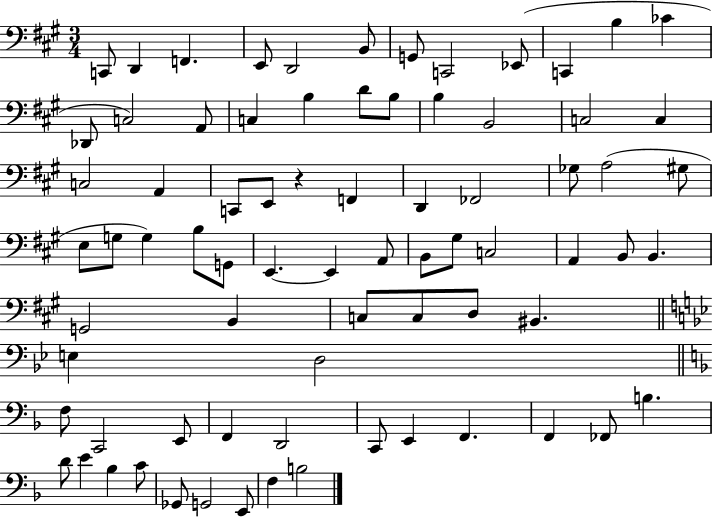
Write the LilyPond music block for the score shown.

{
  \clef bass
  \numericTimeSignature
  \time 3/4
  \key a \major
  c,8 d,4 f,4. | e,8 d,2 b,8 | g,8 c,2 ees,8( | c,4 b4 ces'4 | \break des,8 c2) a,8 | c4 b4 d'8 b8 | b4 b,2 | c2 c4 | \break c2 a,4 | c,8 e,8 r4 f,4 | d,4 fes,2 | ges8 a2( gis8 | \break e8 g8 g4) b8 g,8 | e,4.~ e,4 a,8 | b,8 gis8 c2 | a,4 b,8 b,4. | \break g,2 b,4 | c8 c8 d8 bis,4. | \bar "||" \break \key g \minor e4 d2 | \bar "||" \break \key f \major f8 c,2 e,8 | f,4 d,2 | c,8 e,4 f,4. | f,4 fes,8 b4. | \break d'8 e'4 bes4 c'8 | ges,8 g,2 e,8 | f4 b2 | \bar "|."
}